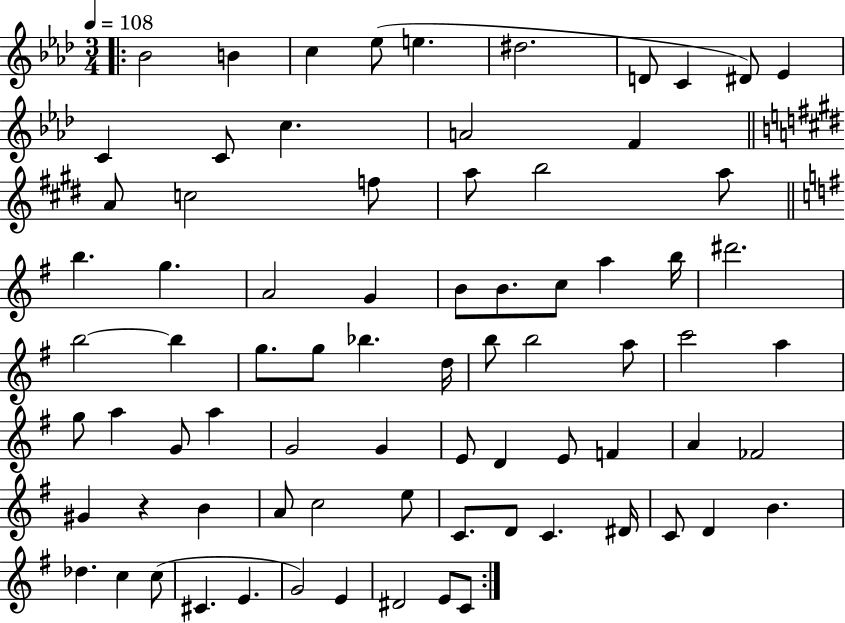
{
  \clef treble
  \numericTimeSignature
  \time 3/4
  \key aes \major
  \tempo 4 = 108
  \repeat volta 2 { \bar ".|:" bes'2 b'4 | c''4 ees''8( e''4. | dis''2. | d'8 c'4 dis'8) ees'4 | \break c'4 c'8 c''4. | a'2 f'4 | \bar "||" \break \key e \major a'8 c''2 f''8 | a''8 b''2 a''8 | \bar "||" \break \key g \major b''4. g''4. | a'2 g'4 | b'8 b'8. c''8 a''4 b''16 | dis'''2. | \break b''2~ b''4 | g''8. g''8 bes''4. d''16 | b''8 b''2 a''8 | c'''2 a''4 | \break g''8 a''4 g'8 a''4 | g'2 g'4 | e'8 d'4 e'8 f'4 | a'4 fes'2 | \break gis'4 r4 b'4 | a'8 c''2 e''8 | c'8. d'8 c'4. dis'16 | c'8 d'4 b'4. | \break des''4. c''4 c''8( | cis'4. e'4. | g'2) e'4 | dis'2 e'8 c'8 | \break }
}